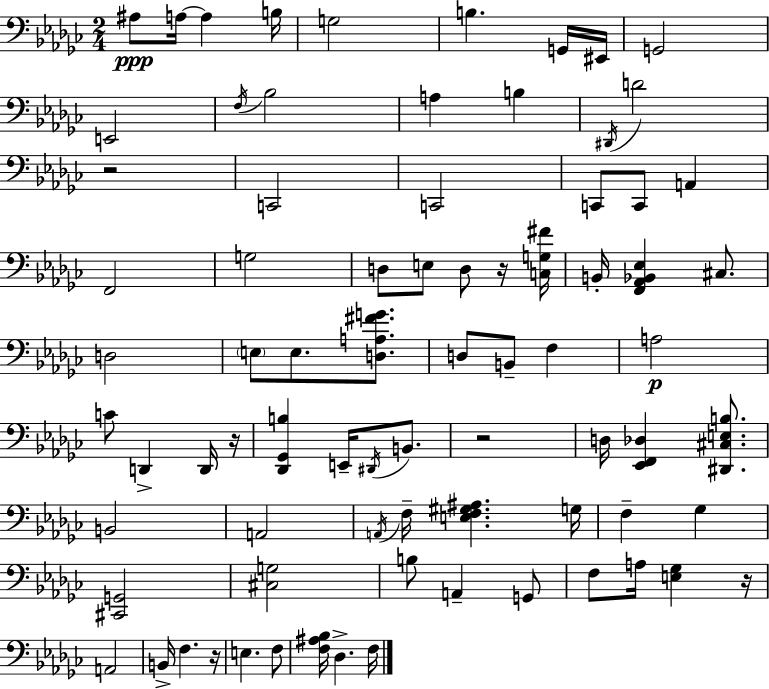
{
  \clef bass
  \numericTimeSignature
  \time 2/4
  \key ees \minor
  ais8\ppp a16~ a4 b16 | g2 | b4. g,16 eis,16 | g,2 | \break e,2 | \acciaccatura { f16 } bes2 | a4 b4 | \acciaccatura { dis,16 } d'2 | \break r2 | c,2 | c,2 | c,8 c,8 a,4 | \break f,2 | g2 | d8 e8 d8 r16 <c g fis'>16 | b,16-. <f, aes, bes, ees>4 cis8. | \break d2 | \parenthesize e8 e8. <d a fis' g'>8. | d8 b,8-- f4 | a2\p | \break c'8 d,4-> d,16 r16 | <des, ges, b>4 e,16-- \acciaccatura { dis,16 } b,8. | r2 | d16 <ees, f, des>4 <dis, cis e b>8. | \break b,2 | a,2 | \acciaccatura { a,16 } f16-- <e f gis ais>4. g16 | f4-- ges4 | \break <cis, g,>2 | <cis g>2 | b8 a,4-- g,8 | f8 a16 <e ges>4 r16 | \break a,2 | b,16-> f4. r16 | e4. f8 | <f ais bes>16 des4.-> f16 | \break \bar "|."
}